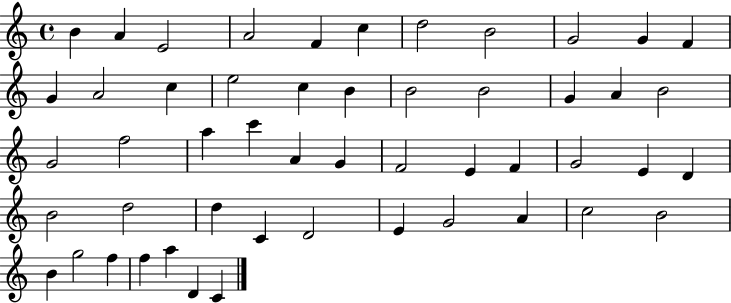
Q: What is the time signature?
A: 4/4